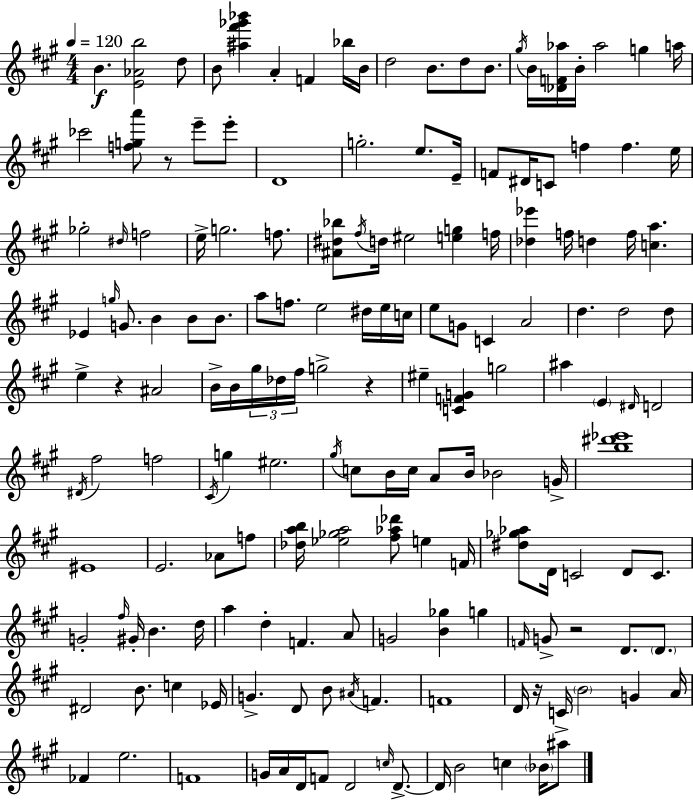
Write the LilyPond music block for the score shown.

{
  \clef treble
  \numericTimeSignature
  \time 4/4
  \key a \major
  \tempo 4 = 120
  b'4.\f <e' aes' b''>2 d''8 | b'8 <ais'' fis''' ges''' bes'''>4 a'4-. f'4 bes''16 b'16 | d''2 b'8. d''8 b'8. | \acciaccatura { gis''16 } b'16 <des' f' aes''>16 b'16-. aes''2 g''4 a''16 | \break ces'''2 <f'' g'' a'''>8 r8 e'''8-- e'''8-. | d'1 | g''2.-. e''8. e'16-- | f'8 dis'16 c'8 f''4 f''4. e''16 | \break ges''2-. \grace { dis''16 } f''2 | e''16-> g''2. f''8. | <ais' dis'' bes''>8 \acciaccatura { fis''16 } d''16 eis''2 <e'' g''>4 f''16 | <des'' ees'''>4 f''16 d''4 f''16 <c'' a''>4. | \break ees'4 \grace { g''16 } g'8. b'4 b'8 b'8. | a''8 f''8. e''2 dis''16 e''16 c''16 | e''8 g'8 c'4 a'2 | d''4. d''2 d''8 | \break e''4-> r4 ais'2 | b'16-> b'16 \tuplet 3/2 { gis''16 des''16 fis''16 } g''2-> r4 | eis''4-- <c' f' g'>4 g''2 | ais''4 \parenthesize e'4 \grace { dis'16 } d'2 | \break \acciaccatura { dis'16 } fis''2 f''2 | \acciaccatura { cis'16 } g''4 eis''2. | \acciaccatura { gis''16 } c''8 b'16 c''16 a'8 b'16 bes'2 g'16-> | <b'' dis''' ees'''>1 | \break eis'1 | e'2. aes'8 f''8 | <des'' a'' b''>16 <ees'' ges'' a''>2 <fis'' aes'' des'''>8 e''4 f'16 | <dis'' ges'' aes''>8 d'16 c'2 d'8 c'8. | \break g'2-. \grace { fis''16 } gis'16-. b'4. d''16 | a''4 d''4-. f'4. a'8 | g'2 <b' ges''>4 g''4 | \grace { f'16 } g'8-> r2 d'8. \parenthesize d'8. | \break dis'2 b'8. c''4 ees'16 | g'4.-> d'8 b'8 \acciaccatura { ais'16 } f'4. | f'1 | d'16 r16 c'16-> \parenthesize b'2 g'4 a'16 | \break fes'4 e''2. | f'1 | g'16 a'16 d'16 f'8 d'2 \grace { c''16 } d'8.->~ | d'16 b'2 c''4 \parenthesize bes'16 ais''8 | \break \bar "|."
}